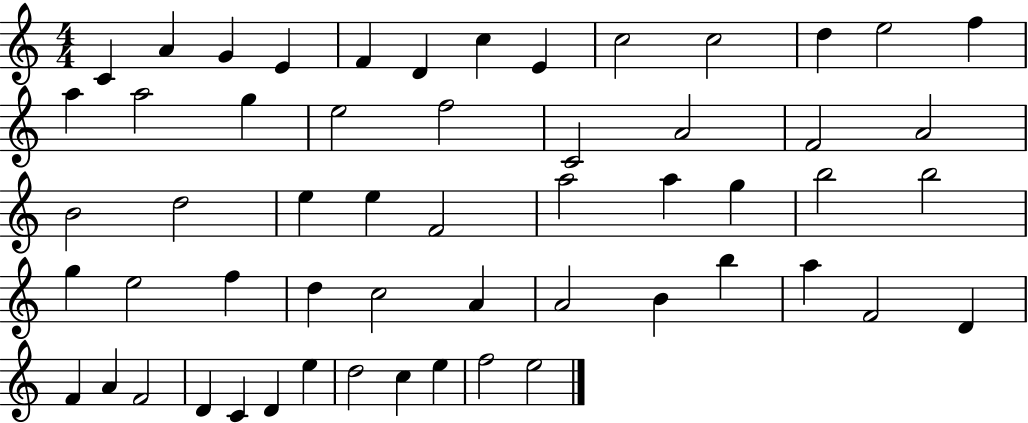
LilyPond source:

{
  \clef treble
  \numericTimeSignature
  \time 4/4
  \key c \major
  c'4 a'4 g'4 e'4 | f'4 d'4 c''4 e'4 | c''2 c''2 | d''4 e''2 f''4 | \break a''4 a''2 g''4 | e''2 f''2 | c'2 a'2 | f'2 a'2 | \break b'2 d''2 | e''4 e''4 f'2 | a''2 a''4 g''4 | b''2 b''2 | \break g''4 e''2 f''4 | d''4 c''2 a'4 | a'2 b'4 b''4 | a''4 f'2 d'4 | \break f'4 a'4 f'2 | d'4 c'4 d'4 e''4 | d''2 c''4 e''4 | f''2 e''2 | \break \bar "|."
}